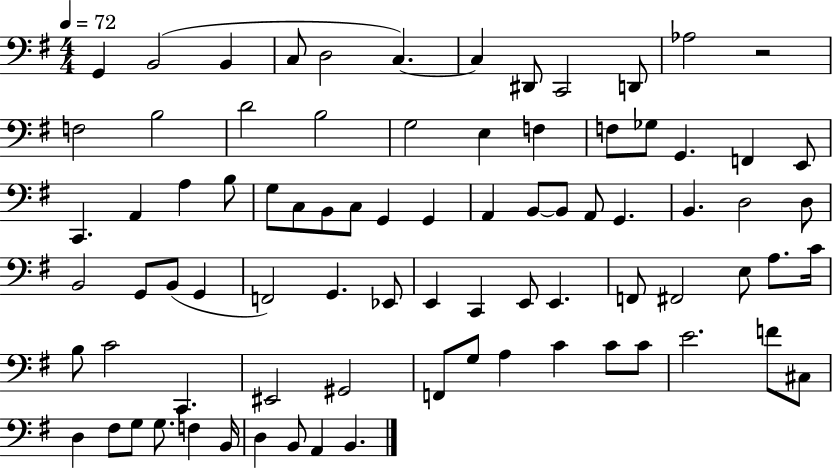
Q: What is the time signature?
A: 4/4